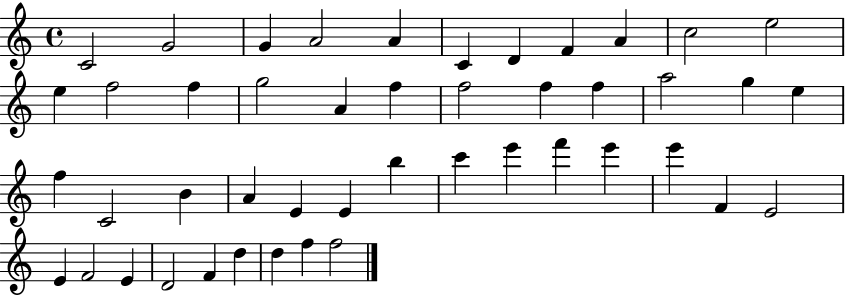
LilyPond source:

{
  \clef treble
  \time 4/4
  \defaultTimeSignature
  \key c \major
  c'2 g'2 | g'4 a'2 a'4 | c'4 d'4 f'4 a'4 | c''2 e''2 | \break e''4 f''2 f''4 | g''2 a'4 f''4 | f''2 f''4 f''4 | a''2 g''4 e''4 | \break f''4 c'2 b'4 | a'4 e'4 e'4 b''4 | c'''4 e'''4 f'''4 e'''4 | e'''4 f'4 e'2 | \break e'4 f'2 e'4 | d'2 f'4 d''4 | d''4 f''4 f''2 | \bar "|."
}